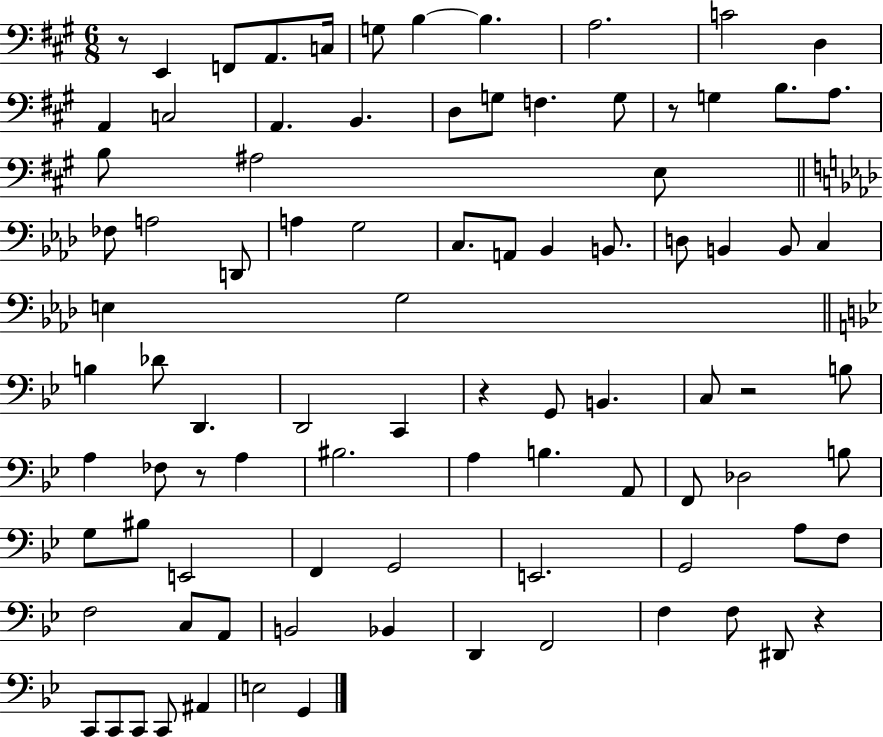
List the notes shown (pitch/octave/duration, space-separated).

R/e E2/q F2/e A2/e. C3/s G3/e B3/q B3/q. A3/h. C4/h D3/q A2/q C3/h A2/q. B2/q. D3/e G3/e F3/q. G3/e R/e G3/q B3/e. A3/e. B3/e A#3/h E3/e Fb3/e A3/h D2/e A3/q G3/h C3/e. A2/e Bb2/q B2/e. D3/e B2/q B2/e C3/q E3/q G3/h B3/q Db4/e D2/q. D2/h C2/q R/q G2/e B2/q. C3/e R/h B3/e A3/q Fb3/e R/e A3/q B#3/h. A3/q B3/q. A2/e F2/e Db3/h B3/e G3/e B#3/e E2/h F2/q G2/h E2/h. G2/h A3/e F3/e F3/h C3/e A2/e B2/h Bb2/q D2/q F2/h F3/q F3/e D#2/e R/q C2/e C2/e C2/e C2/e A#2/q E3/h G2/q